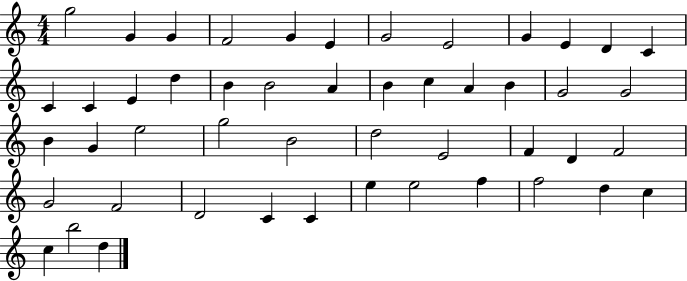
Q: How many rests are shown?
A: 0